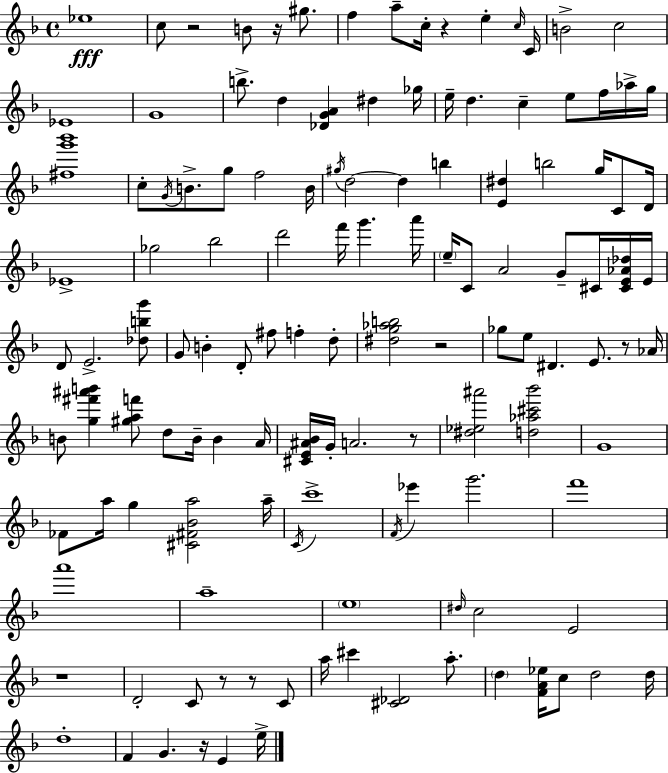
{
  \clef treble
  \time 4/4
  \defaultTimeSignature
  \key d \minor
  ees''1\fff | c''8 r2 b'8 r16 gis''8. | f''4 a''8-- c''16-. r4 e''4-. \grace { c''16 } c'16 | b'2-> c''2 | \break ees'1 | g'1 | b''8.-> d''4 <des' g' a'>4 dis''4 ges''16 | e''16-- d''4. c''4-- e''8 f''16 aes''16-> g''16 | \break <fis'' g''' bes'''>1 | c''8-. \acciaccatura { g'16 } b'8.-> g''8 f''2 b'16 | \acciaccatura { gis''16 } d''2~ d''4 b''4 | <e' dis''>4 b''2 g''16 c'8 d'16 | \break ees'1-> | ges''2 bes''2 | d'''2 f'''16 g'''4. a'''16 | \parenthesize e''16-- c'8 a'2 g'8-- cis'16 <cis' e' aes' des''>16 e'16 | \break d'8 e'2.-> <des'' b'' g'''>8 | g'8 b'4-. d'8-. fis''8 f''4-. d''8-. | <dis'' g'' aes'' b''>2 r2 | ges''8 e''8 dis'4. e'8. r8 aes'16 | \break b'8 <g'' fis''' ais''' b'''>4 <gis'' a'' f'''>8 d''8 b'16-- b'4 a'16 | <cis' e' ais' bes'>16 g'16-. a'2. r8 | <dis'' ees'' ais'''>2 <d'' aes'' cis''' bes'''>2 | g'1 | \break fes'8 a''16 g''4 <cis' fis' bes' a''>2 a''16-- | \acciaccatura { c'16 } c'''1-> | \acciaccatura { f'16 } ees'''4 g'''2. | f'''1 | \break a'''1 | a''1-- | \parenthesize e''1 | \grace { dis''16 } c''2 e'2 | \break r1 | d'2-. c'8 r8 r8 c'8 | a''16 cis'''4 <cis' des'>2 a''8.-. | \parenthesize d''4 <f' a' ees''>16 c''8 d''2 d''16 | \break d''1-. | f'4 g'4. r16 e'4 e''16-> | \bar "|."
}